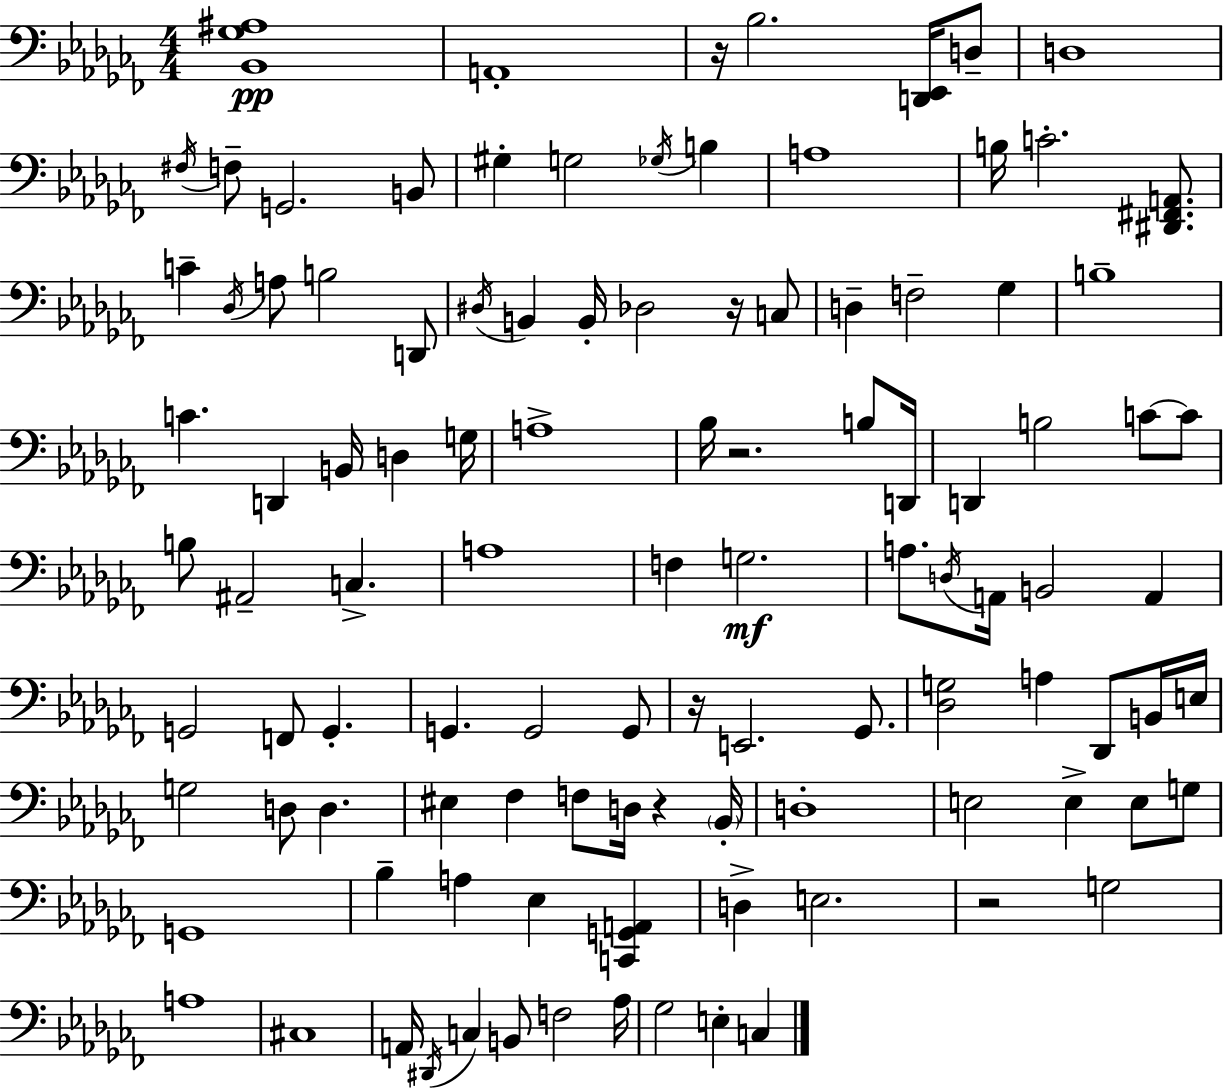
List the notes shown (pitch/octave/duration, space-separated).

[Bb2,Gb3,A#3]/w A2/w R/s Bb3/h. [D2,Eb2]/s D3/e D3/w {F#3/s} F3/e G2/h. B2/e G#3/q G3/h {Gb3/s} B3/q A3/w B3/s C4/h. [D#2,F#2,A2]/e. C4/q {Db3/s} A3/e B3/h D2/e {D#3/s} B2/q B2/s Db3/h R/s C3/e D3/q F3/h Gb3/q B3/w C4/q. D2/q B2/s D3/q G3/s A3/w Bb3/s R/h. B3/e D2/s D2/q B3/h C4/e C4/e B3/e A#2/h C3/q. A3/w F3/q G3/h. A3/e. {D3/s} A2/s B2/h A2/q G2/h F2/e G2/q. G2/q. G2/h G2/e R/s E2/h. Gb2/e. [Db3,G3]/h A3/q Db2/e B2/s E3/s G3/h D3/e D3/q. E#3/q Fb3/q F3/e D3/s R/q Bb2/s D3/w E3/h E3/q E3/e G3/e G2/w Bb3/q A3/q Eb3/q [C2,G2,A2]/q D3/q E3/h. R/h G3/h A3/w C#3/w A2/s {D#2/s} C3/q B2/e F3/h Ab3/s Gb3/h E3/q C3/q